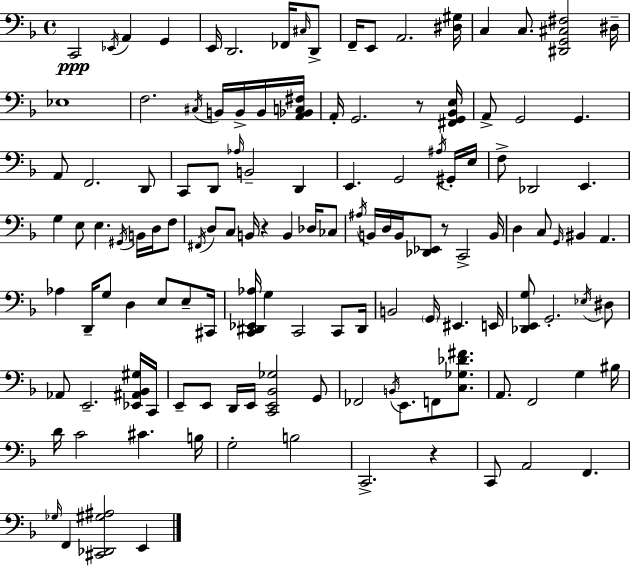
C2/h {Eb2/s} A2/q G2/q E2/s D2/h. Fb2/s {C#3/s} D2/e F2/s E2/e A2/h. [D#3,G#3]/s C3/q C3/e. [D#2,G2,C#3,F#3]/h D#3/s Eb3/w F3/h. {C#3/s} B2/s B2/s B2/s [A2,Bb2,C3,F#3]/s A2/s G2/h. R/e [F#2,G2,Bb2,E3]/s A2/e G2/h G2/q. A2/e F2/h. D2/e C2/e D2/e {Ab3/s} B2/h D2/q E2/q. G2/h {A#3/s} G#2/s E3/s F3/e Db2/h E2/q. G3/q E3/e E3/q. {G#2/s} B2/s D3/s F3/e {F#2/s} D3/e C3/e B2/s R/q B2/q Db3/s Cb3/e {A#3/s} B2/s D3/s B2/s [Db2,Eb2]/e R/e C2/h B2/s D3/q C3/e {G2/s} B#2/q A2/q. Ab3/q D2/s G3/e D3/q E3/e E3/e C#2/s [C2,D#2,Eb2,Ab3]/s G3/q C2/h C2/e D#2/s B2/h G2/s E#2/q. E2/s [Db2,E2,G3]/e G2/h. {Eb3/s} D#3/e Ab2/e E2/h. [Eb2,A#2,Bb2,G#3]/s C2/s E2/e E2/e D2/s E2/s [C2,E2,Bb2,Gb3]/h G2/e Fb2/h {B2/s} E2/e. F2/e [C3,Gb3,Db4,F#4]/e. A2/e. F2/h G3/q B#3/s D4/s C4/h C#4/q. B3/s G3/h B3/h C2/h. R/q C2/e A2/h F2/q. {Gb3/s} F2/q [C#2,Db2,G#3,A#3]/h E2/q